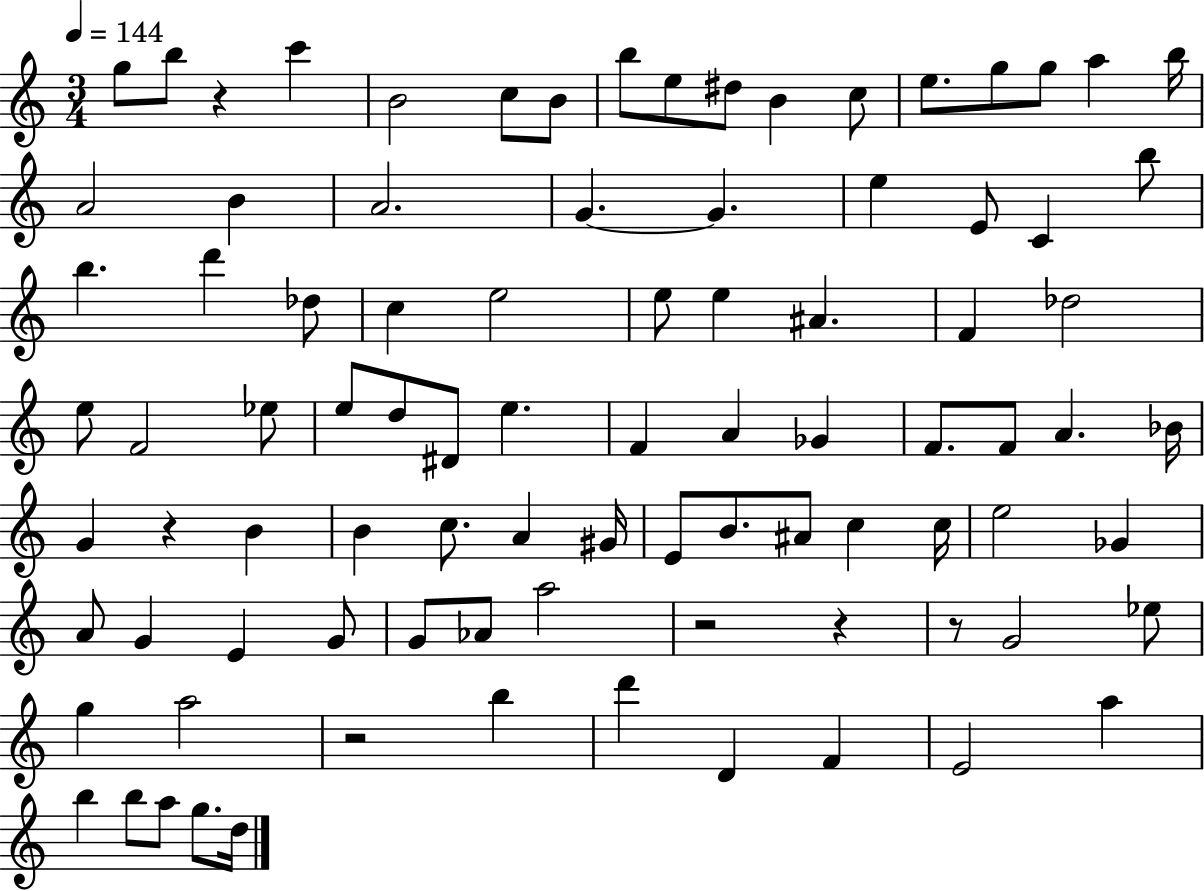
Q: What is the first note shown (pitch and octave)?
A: G5